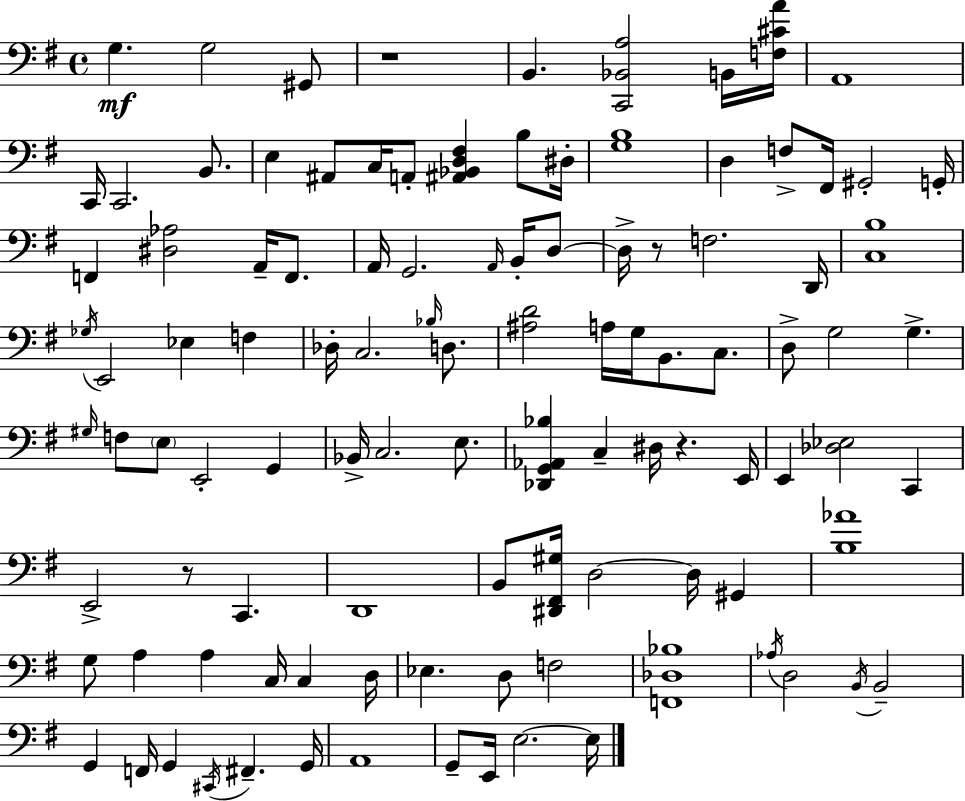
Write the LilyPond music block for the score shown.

{
  \clef bass
  \time 4/4
  \defaultTimeSignature
  \key e \minor
  g4.\mf g2 gis,8 | r1 | b,4. <c, bes, a>2 b,16 <f cis' a'>16 | a,1 | \break c,16 c,2. b,8. | e4 ais,8 c16 a,8-. <ais, bes, d fis>4 b8 dis16-. | <g b>1 | d4 f8-> fis,16 gis,2-. g,16-. | \break f,4 <dis aes>2 a,16-- f,8. | a,16 g,2. \grace { a,16 } b,16-. d8~ | d16-> r8 f2. d,16 | <c b>1 | \break \acciaccatura { ges16 } e,2 ees4 f4 | des16-. c2. \grace { bes16 } d8. | <ais d'>2 a16 g16 b,8. c8. | d8-> g2 g4.-> | \break \grace { gis16 } f8 \parenthesize e8 e,2-. g,4 | bes,16-> c2. e8. | <des, g, aes, bes>4 c4-- dis16 r4. e,16 | e,4 <des ees>2 c,4 | \break e,2-> r8 c,4. | d,1 | b,8 <dis, fis, gis>16 d2~ d16 gis,4 | <b aes'>1 | \break g8 a4 a4 c16 c4 d16 | ees4. d8 f2 | <f, des bes>1 | \acciaccatura { aes16 } d2 \acciaccatura { b,16 } b,2-- | \break g,4 f,16 g,4 \acciaccatura { cis,16 } fis,4.-- g,16 | a,1 | g,8-- e,16 e2.~ e16 | \bar "|."
}